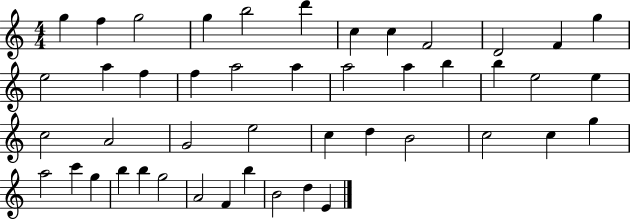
{
  \clef treble
  \numericTimeSignature
  \time 4/4
  \key c \major
  g''4 f''4 g''2 | g''4 b''2 d'''4 | c''4 c''4 f'2 | d'2 f'4 g''4 | \break e''2 a''4 f''4 | f''4 a''2 a''4 | a''2 a''4 b''4 | b''4 e''2 e''4 | \break c''2 a'2 | g'2 e''2 | c''4 d''4 b'2 | c''2 c''4 g''4 | \break a''2 c'''4 g''4 | b''4 b''4 g''2 | a'2 f'4 b''4 | b'2 d''4 e'4 | \break \bar "|."
}